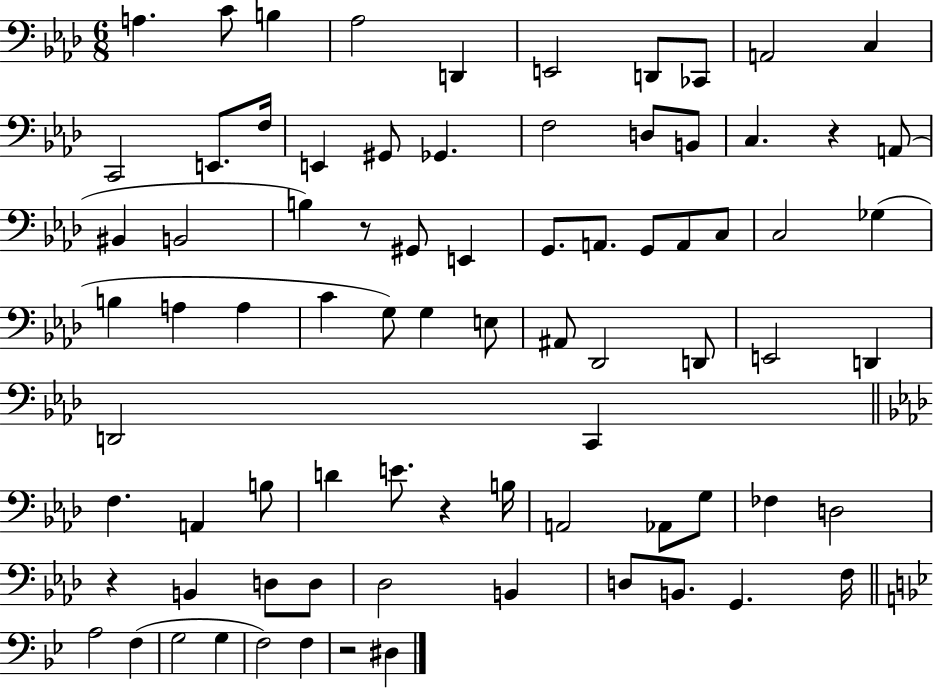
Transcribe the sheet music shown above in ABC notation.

X:1
T:
M:6/8
L:1/8
K:Ab clef=bass
=A,3 C =B,2 | A,4 =D,,2 | =E,,4 =D,, _C,, | =A,,4 C,2 |
C,,4 =E,,3/2 F,/2 | =E,,2 ^G,, _G,,3 | F,4 =D, =B,, | C,3 z2 (=A,, |
^B,,2 =B,,4 | =B,2) z ^G,, =E,,2 | G,,3/2 =A,,3/2 G,, =A,, C, | C,4 (_G,2 |
=B,2 =A,2 =A,2 | C2 G,) G,2 =E, | ^A,, D,,4 =D,, | =E,,4 =D,,2 |
=D,,4 C,,2 ||
K:Fm clef=bass
F,3 =A,,2 =B, | =D2 =E3/2 z2 =B,/2 | =A,,4 _A,, G, | _F,2 =D,4 |
z2 =B,,2 =D, =D, | D,4 =B,,2 | =D, =B,,3/2 G,,3 F,/2 ||
K:Gm clef=bass
A,4 (F,2 | G,4 G,2 | F,4) F,2 | z4 ^D,2 |]